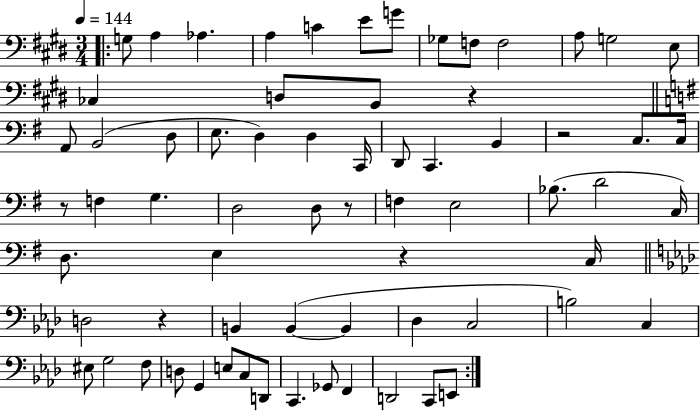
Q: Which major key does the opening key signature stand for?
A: E major